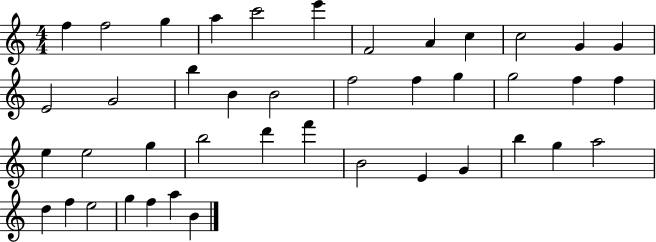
F5/q F5/h G5/q A5/q C6/h E6/q F4/h A4/q C5/q C5/h G4/q G4/q E4/h G4/h B5/q B4/q B4/h F5/h F5/q G5/q G5/h F5/q F5/q E5/q E5/h G5/q B5/h D6/q F6/q B4/h E4/q G4/q B5/q G5/q A5/h D5/q F5/q E5/h G5/q F5/q A5/q B4/q